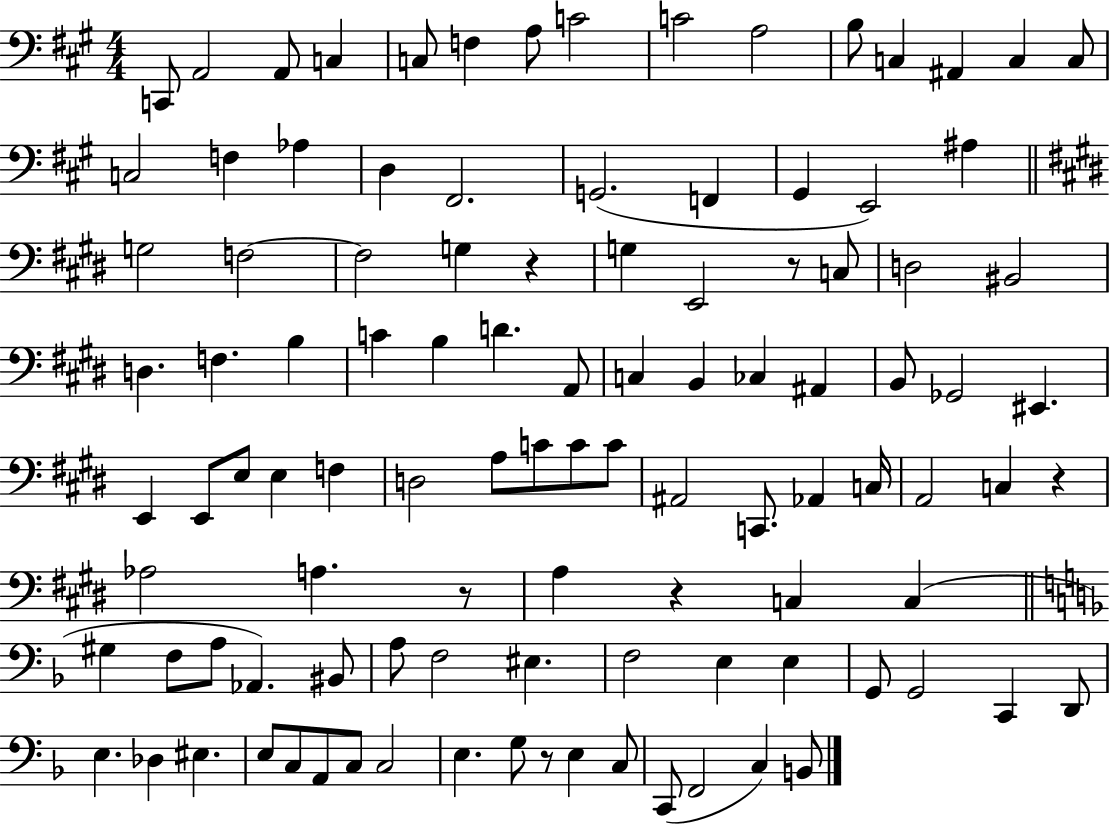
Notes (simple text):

C2/e A2/h A2/e C3/q C3/e F3/q A3/e C4/h C4/h A3/h B3/e C3/q A#2/q C3/q C3/e C3/h F3/q Ab3/q D3/q F#2/h. G2/h. F2/q G#2/q E2/h A#3/q G3/h F3/h F3/h G3/q R/q G3/q E2/h R/e C3/e D3/h B#2/h D3/q. F3/q. B3/q C4/q B3/q D4/q. A2/e C3/q B2/q Cb3/q A#2/q B2/e Gb2/h E#2/q. E2/q E2/e E3/e E3/q F3/q D3/h A3/e C4/e C4/e C4/e A#2/h C2/e. Ab2/q C3/s A2/h C3/q R/q Ab3/h A3/q. R/e A3/q R/q C3/q C3/q G#3/q F3/e A3/e Ab2/q. B#2/e A3/e F3/h E#3/q. F3/h E3/q E3/q G2/e G2/h C2/q D2/e E3/q. Db3/q E#3/q. E3/e C3/e A2/e C3/e C3/h E3/q. G3/e R/e E3/q C3/e C2/e F2/h C3/q B2/e